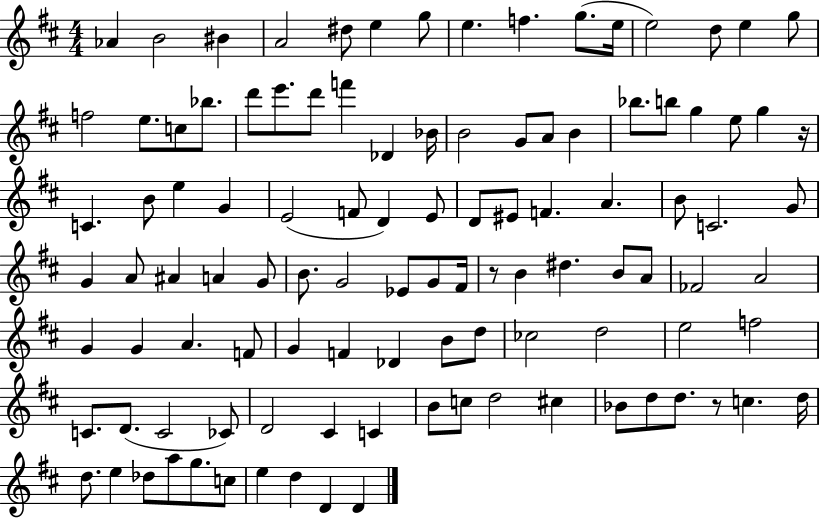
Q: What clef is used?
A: treble